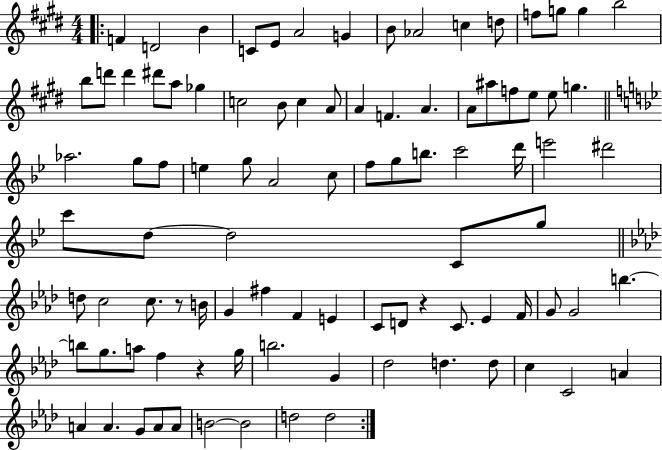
X:1
T:
M:4/4
L:1/8
K:E
|: =F2 =D4 B2 | =C E A4 =G2 | B _A4 =c2 =d | =f =g =g2 b4 |
b =d' =d'2 ^d' a _g2 | =c4 B =c2 A | A2 =F3 A3 | A ^a =f e e =g3 ||
K:Bb
_a6 g f | =e2 g A4 c | f g =b3/2 c'4 d'/2 | =e'4 ^d'4 |
c' d- d4 C g ||
K:Ab
=d c4 c3/2 z =B/2 | G2 ^f2 =F2 =E2 | C =D z2 C3/2 E2 F/2 | G G4 =b3- |
=b g3/2 =a f2 z2 g/2 | =b6 G2 | d4 =d3 =d | c2 C4 =A2 |
=A2 =A3 G =A =A | =B4- =B4 | =d4 =d4 :|